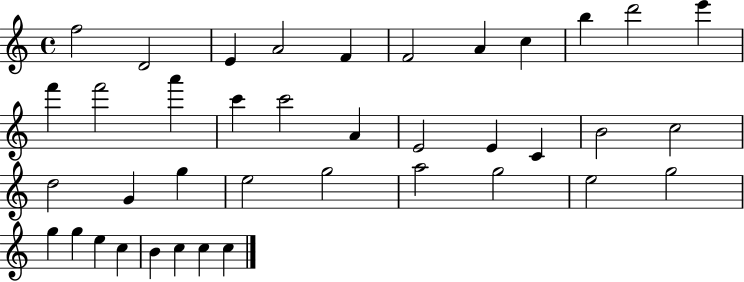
X:1
T:
M:C
L:1/8
K:C
f4 D4 | E2 A4 F2 | F4 A2 c2 | b2 d'4 e'2 |
f'2 f'4 a'2 | c'2 c'4 A2 | E4 E2 C2 | B4 c4 |
d4 G2 g2 | e4 g4 | a4 g4 | e4 g4 |
g2 g2 e2 c2 | B2 c2 c2 c2 |]